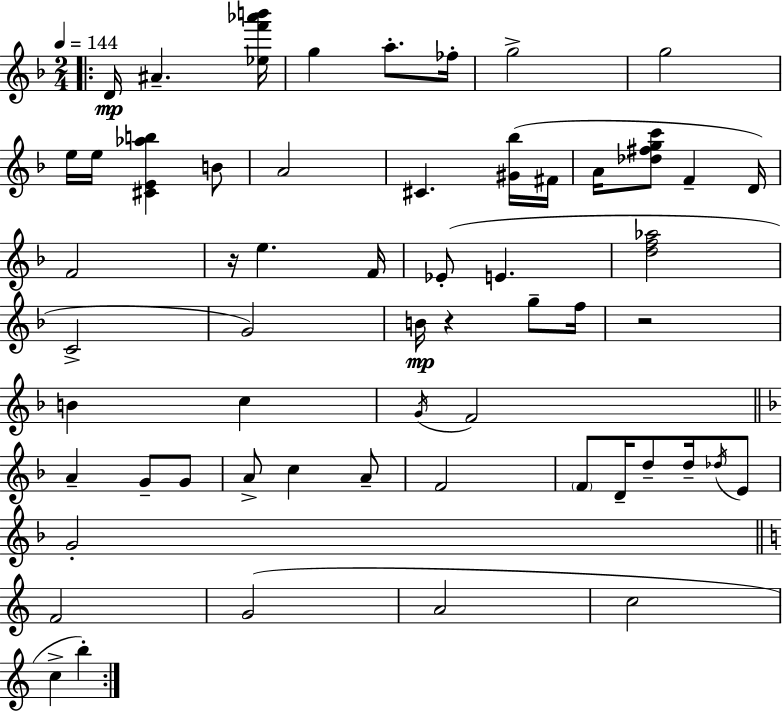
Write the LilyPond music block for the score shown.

{
  \clef treble
  \numericTimeSignature
  \time 2/4
  \key f \major
  \tempo 4 = 144
  \repeat volta 2 { \bar ".|:" d'16\mp ais'4.-- <ees'' f''' aes''' b'''>16 | g''4 a''8.-. fes''16-. | g''2-> | g''2 | \break e''16 e''16 <cis' e' aes'' b''>4 b'8 | a'2 | cis'4. <gis' bes''>16( fis'16 | a'16 <des'' fis'' g'' c'''>8 f'4-- d'16) | \break f'2 | r16 e''4. f'16 | ees'8-.( e'4. | <d'' f'' aes''>2 | \break c'2-> | g'2) | b'16\mp r4 g''8-- f''16 | r2 | \break b'4 c''4 | \acciaccatura { g'16 } f'2 | \bar "||" \break \key f \major a'4-- g'8-- g'8 | a'8-> c''4 a'8-- | f'2 | \parenthesize f'8 d'16-- d''8-- d''16-- \acciaccatura { des''16 } e'8 | \break g'2-. | \bar "||" \break \key c \major f'2 | g'2( | a'2 | c''2 | \break c''4-> b''4-.) | }
}